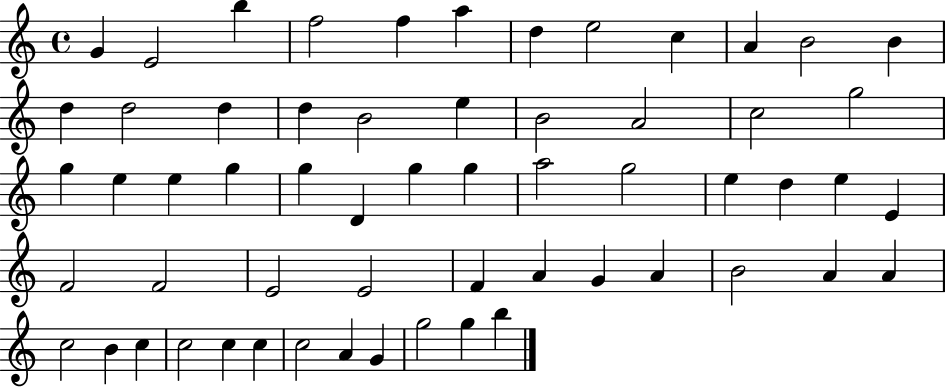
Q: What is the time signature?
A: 4/4